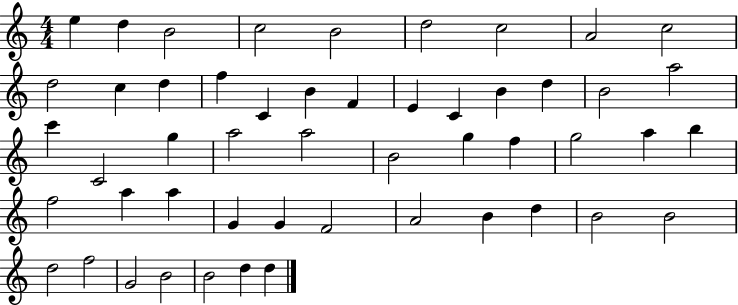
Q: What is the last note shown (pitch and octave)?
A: D5